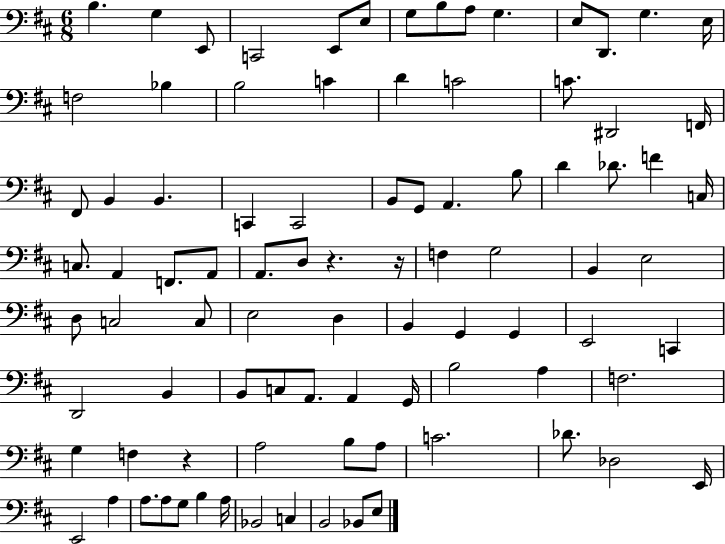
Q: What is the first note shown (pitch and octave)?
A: B3